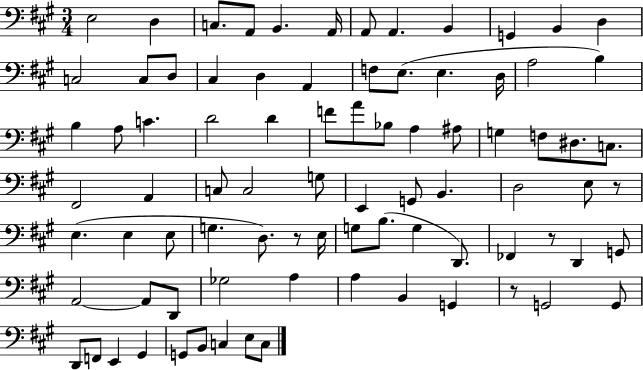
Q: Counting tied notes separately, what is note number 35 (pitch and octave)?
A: G3